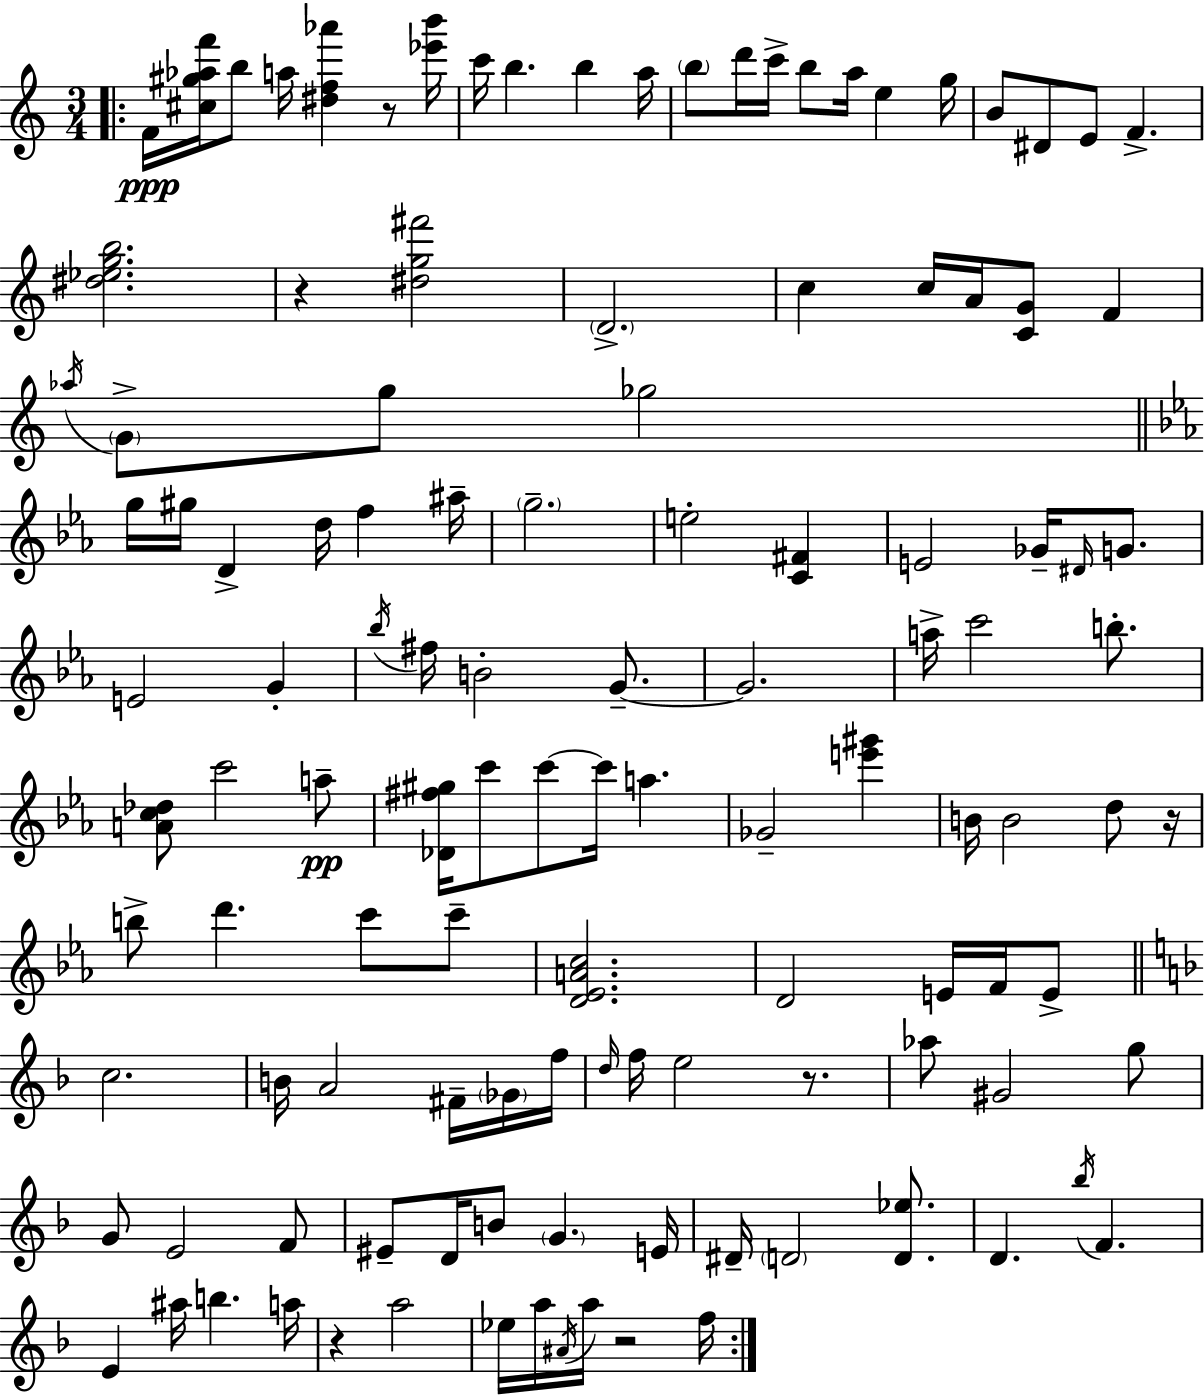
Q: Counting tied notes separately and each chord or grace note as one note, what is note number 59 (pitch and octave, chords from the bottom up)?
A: A5